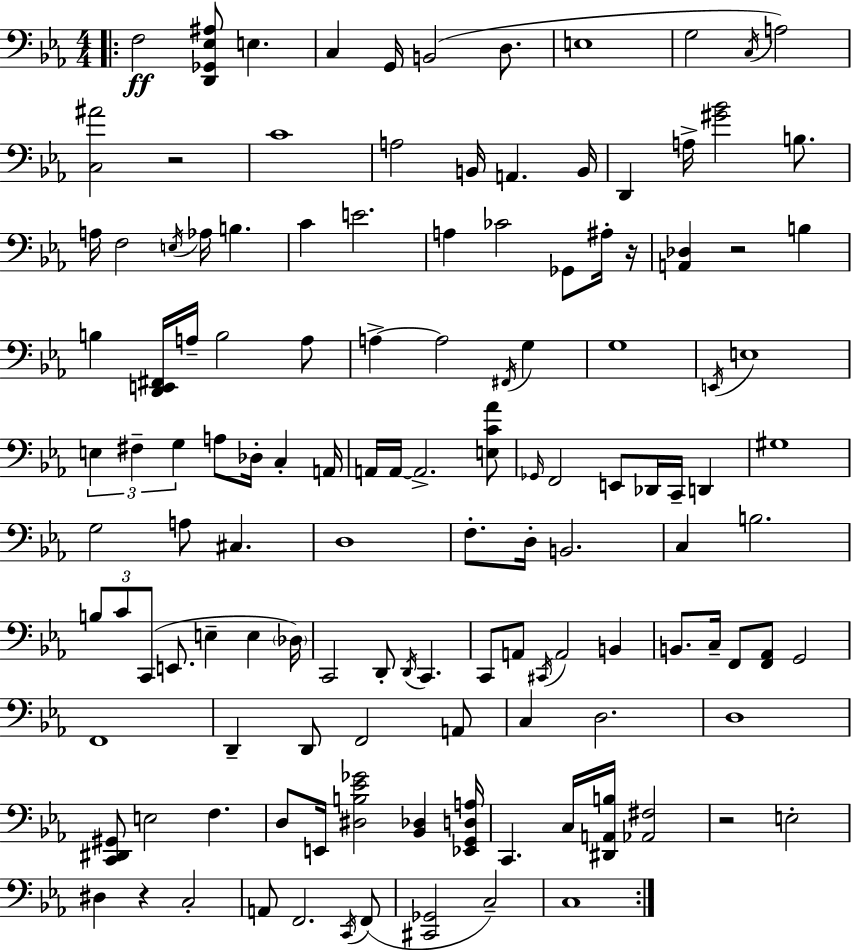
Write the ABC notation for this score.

X:1
T:
M:4/4
L:1/8
K:Eb clef=bass
|: !ff!F,4 [D,,_G,,E,^A,] =E,3 | C,2 G,,/2 (=B,,4 D,3/2 | =E,8 | G,4 {/C,/2} =A,4) |
[C,^A]4 z4 | C8 | =A,4 =B,,/2 =A,,3 =B,,/2 | D,,2 !accent!=A,/2 [^GB]4 =B,3/2 |
=A,/2 F,4 {/=E,/2} _A,/2 =B,3 | C2 =E6 | =A,2 _C4 _G,, .^A,/2 z/2 | [=A,,_D,]2 z4 =B,2 |
=B,2 [D,,=E,,^F,,]/2 !tenuto!=A,/2 =B,4 =A, | !accent!=A,2- =A,4 {/^F,,/2} G,2 | G,8 | {/=E,,/2} =E,8 |
(3=E,2 !tenuto!^F,2 G,2 =A, ._D,/2 .C,2 =A,,/2 | =A,,/2 =A,,/2- !accent!=A,,6 [=E,C_A] | {_G,,/2} F,,4 =E,, _D,,/2 !tenuto!C,,/2 =D,,2 | ^G,8 |
G,4 =A, ^C,3 | D,8 | .F,3/2 .D,/2 =B,,6 | C,2 =B,6 |
(3=B, C (C,, =E,,3/2 !tenuto!=E,2 =E,2 _D,/2) | C,,4 .D,, {/D,,/2} C,,3 | C,, =A,, {/^C,,/2} =A,,4 =B,,2 | =B,,3/2 !tenuto!C,/2 F,, [F,,A,,] G,,4 |
F,,8 | !tenuto!D,,2 D,, F,,4 =A,, | C,2 D,6 | D,8 |
[C,,^D,,^G,,] =E,4 F,3 | D, =E,,/2 [^D,=B,_E_G]4 [_B,,_D,]2 [_E,,=G,,=D,=A,]/2 | C,,3 C,/2 [^D,,=A,,=B,]/2 [_A,,^F,]4 | z4 .=E,4 |
^D,2 z2 .C,4 | =A,, F,,6 {/C,,/2} (F,, | [^C,,_G,,]4 !tenuto!=C,4) | C,8 :|